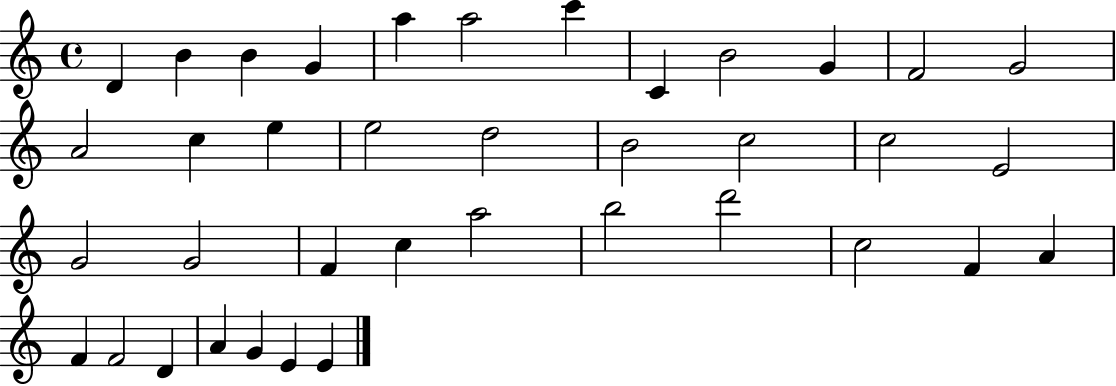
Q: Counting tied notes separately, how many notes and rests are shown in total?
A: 38